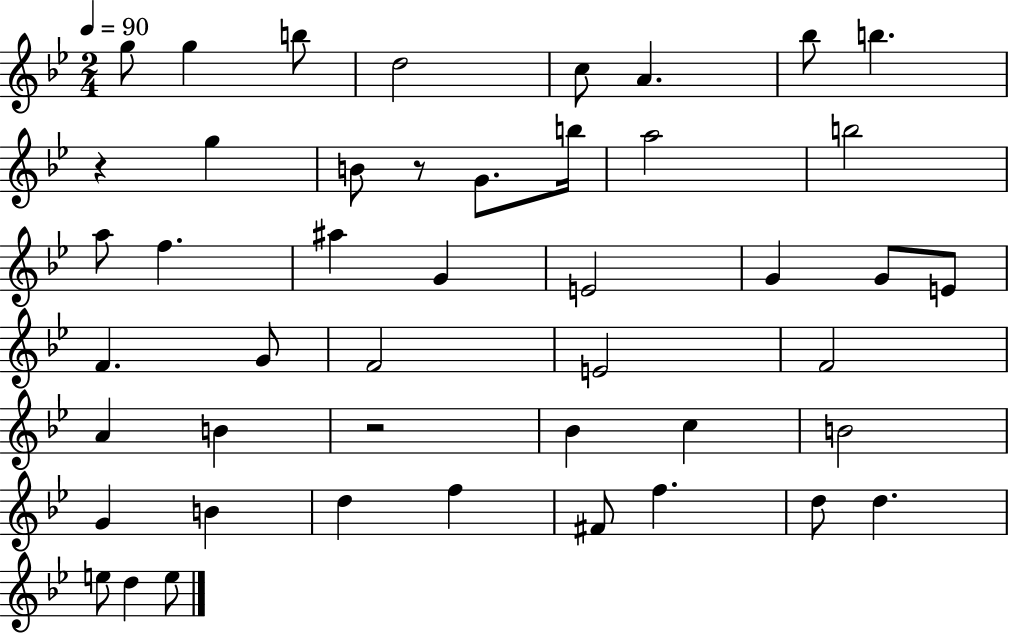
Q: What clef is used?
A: treble